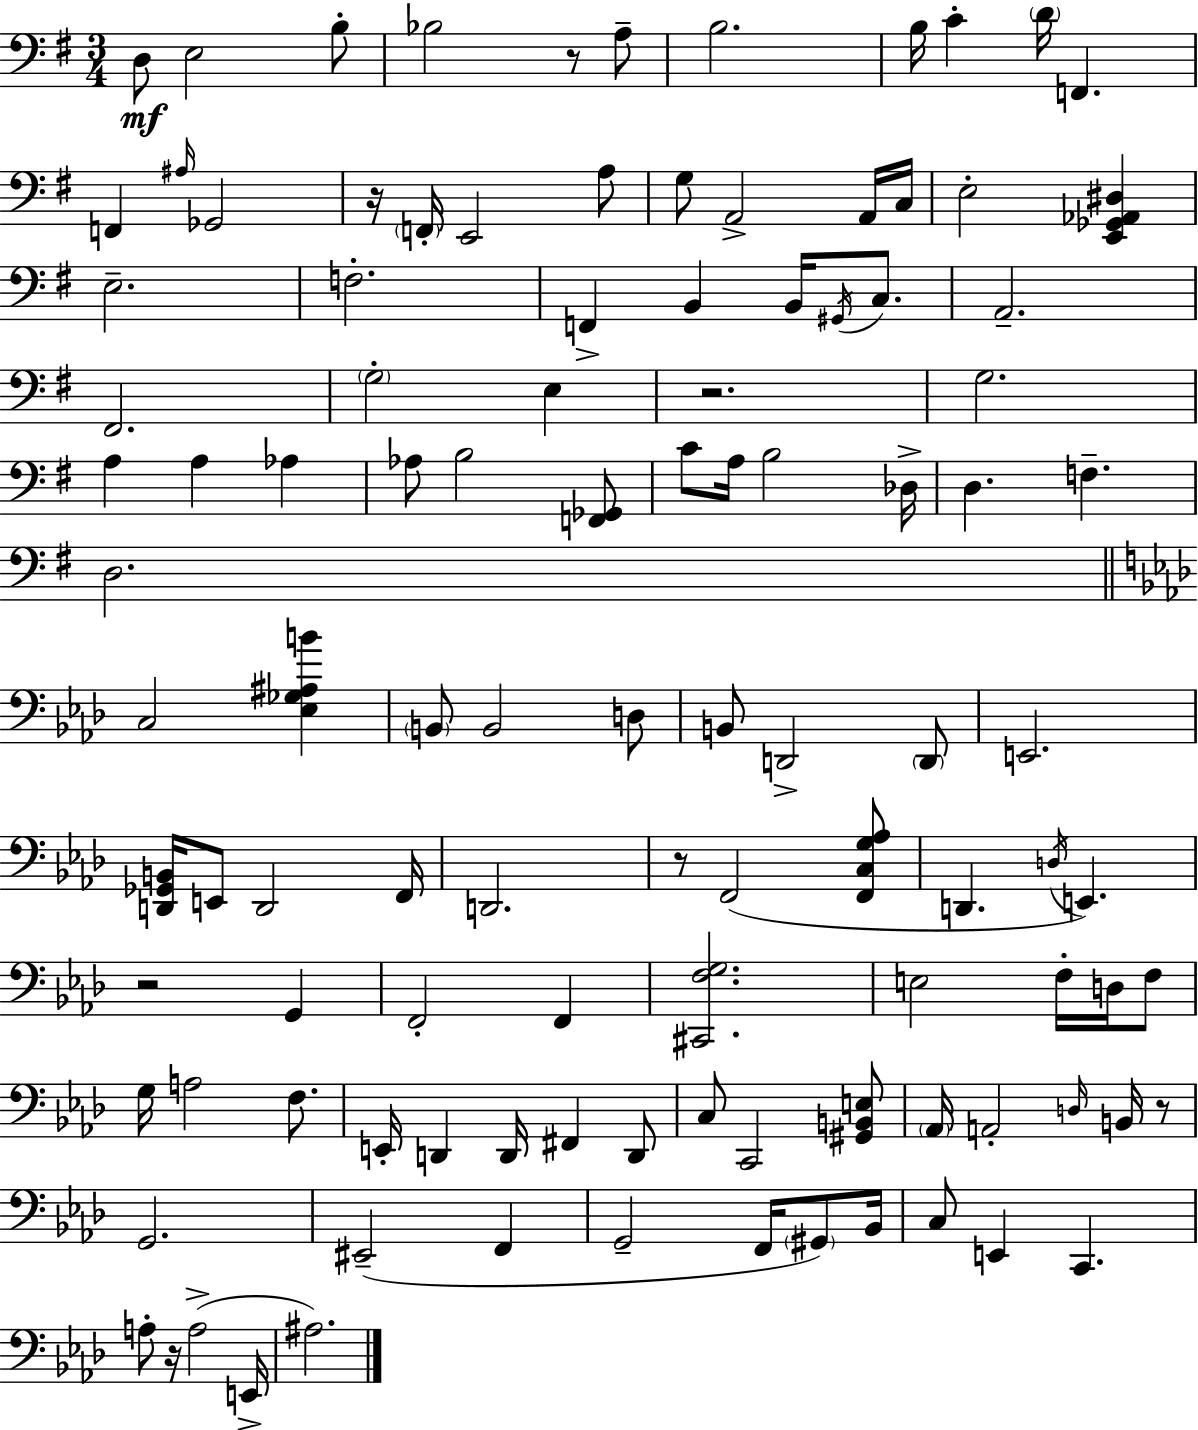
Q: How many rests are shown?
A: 7